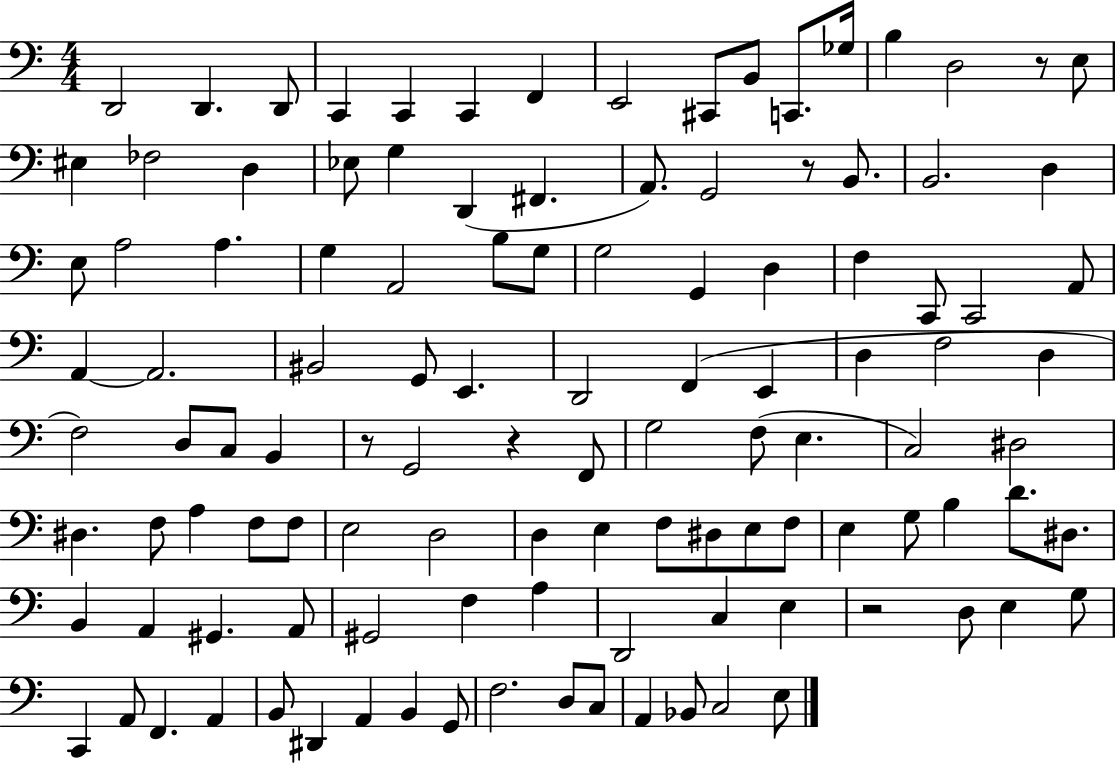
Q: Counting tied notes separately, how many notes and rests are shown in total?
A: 115